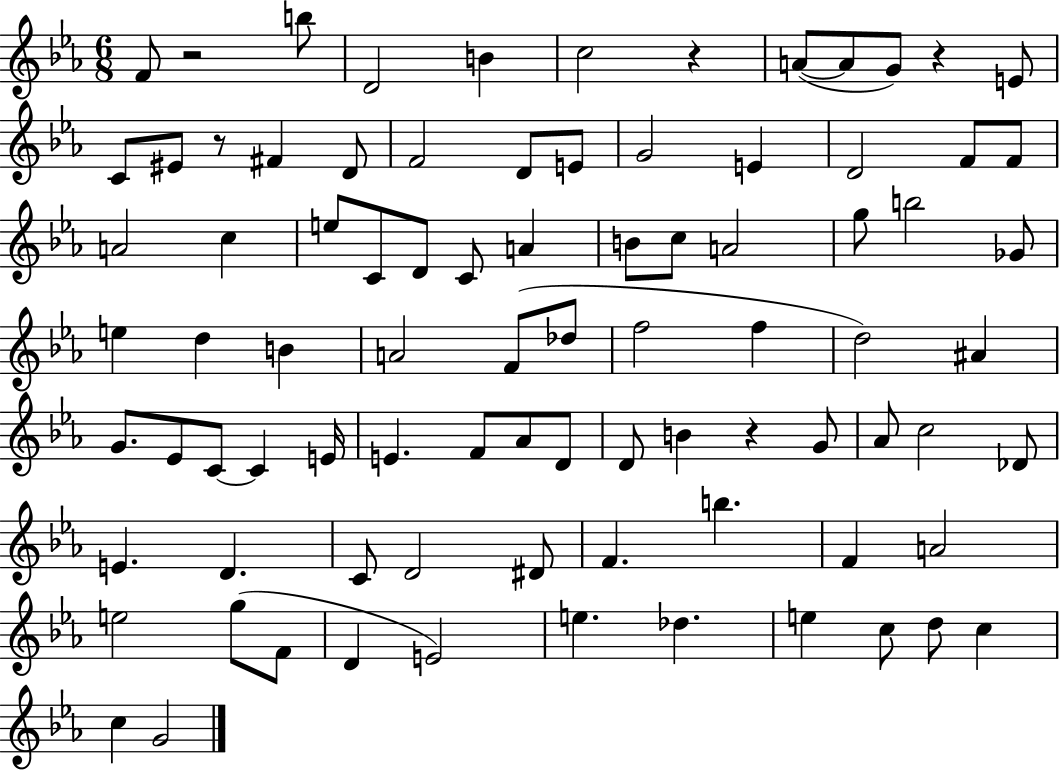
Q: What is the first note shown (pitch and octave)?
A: F4